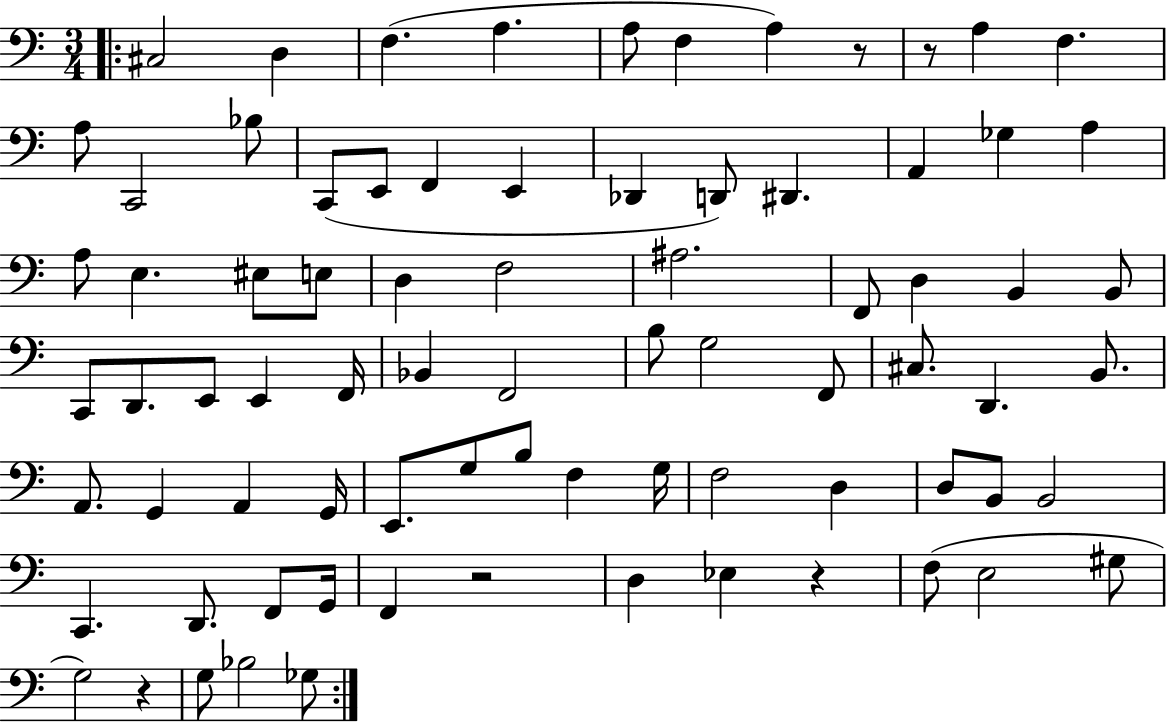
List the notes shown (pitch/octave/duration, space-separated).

C#3/h D3/q F3/q. A3/q. A3/e F3/q A3/q R/e R/e A3/q F3/q. A3/e C2/h Bb3/e C2/e E2/e F2/q E2/q Db2/q D2/e D#2/q. A2/q Gb3/q A3/q A3/e E3/q. E#3/e E3/e D3/q F3/h A#3/h. F2/e D3/q B2/q B2/e C2/e D2/e. E2/e E2/q F2/s Bb2/q F2/h B3/e G3/h F2/e C#3/e. D2/q. B2/e. A2/e. G2/q A2/q G2/s E2/e. G3/e B3/e F3/q G3/s F3/h D3/q D3/e B2/e B2/h C2/q. D2/e. F2/e G2/s F2/q R/h D3/q Eb3/q R/q F3/e E3/h G#3/e G3/h R/q G3/e Bb3/h Gb3/e